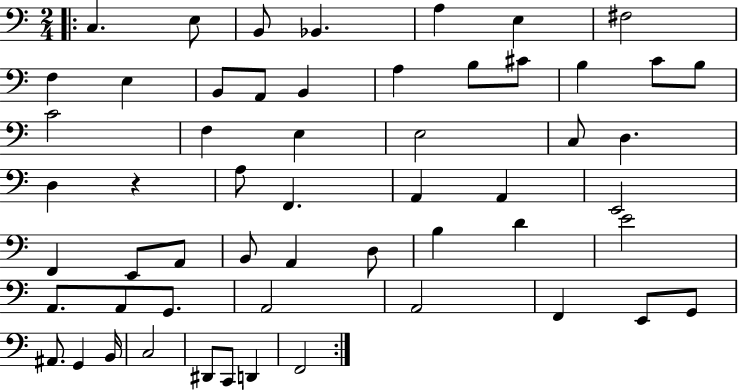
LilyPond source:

{
  \clef bass
  \numericTimeSignature
  \time 2/4
  \key c \major
  \repeat volta 2 { \bar ".|:" c4. e8 | b,8 bes,4. | a4 e4 | fis2 | \break f4 e4 | b,8 a,8 b,4 | a4 b8 cis'8 | b4 c'8 b8 | \break c'2 | f4 e4 | e2 | c8 d4. | \break d4 r4 | a8 f,4. | a,4 a,4 | e,2 | \break f,4 e,8 a,8 | b,8 a,4 d8 | b4 d'4 | e'2 | \break a,8. a,8 g,8. | a,2 | a,2 | f,4 e,8 g,8 | \break ais,8. g,4 b,16 | c2 | dis,8 c,8 d,4 | f,2 | \break }
}